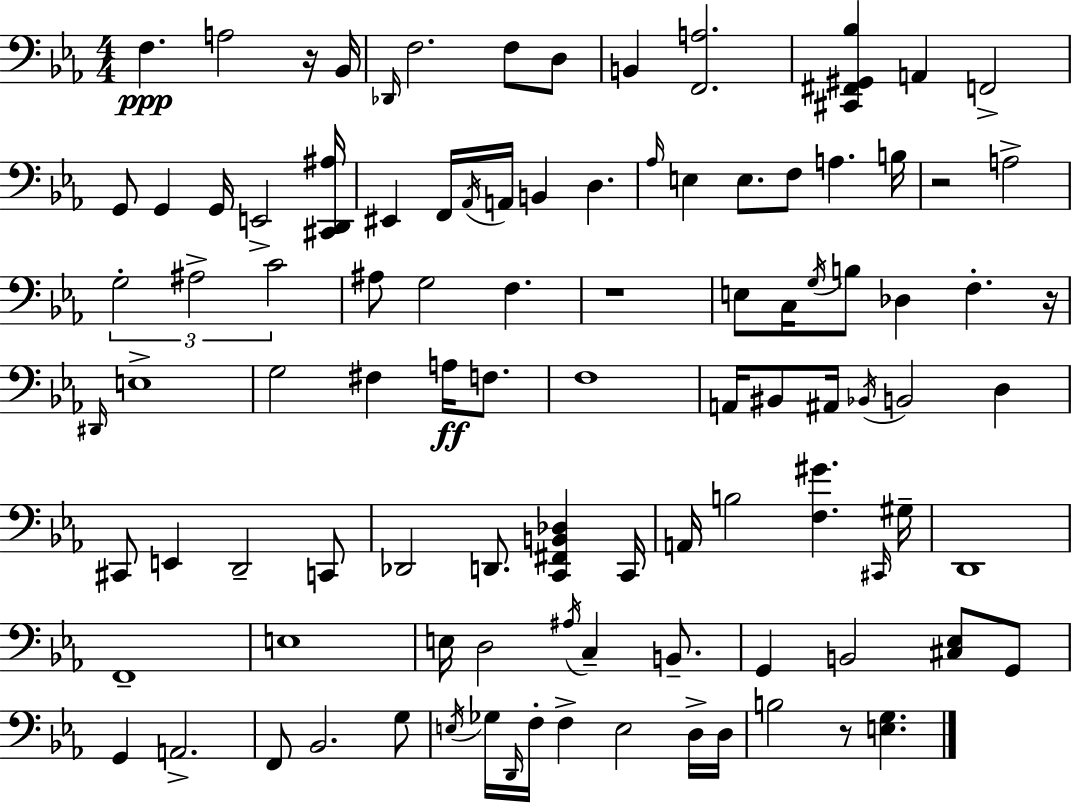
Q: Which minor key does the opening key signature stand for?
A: C minor